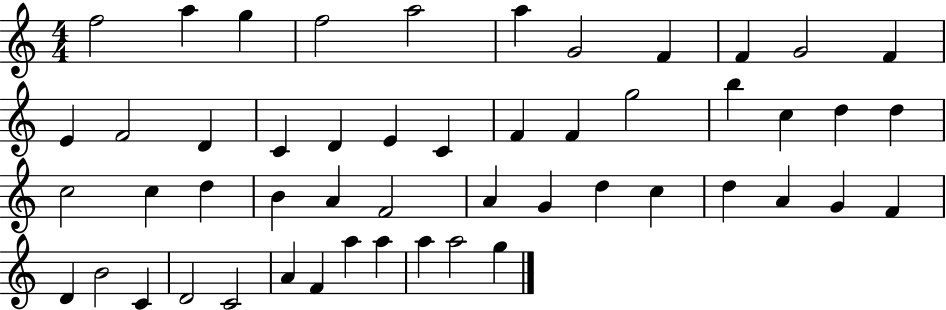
{
  \clef treble
  \numericTimeSignature
  \time 4/4
  \key c \major
  f''2 a''4 g''4 | f''2 a''2 | a''4 g'2 f'4 | f'4 g'2 f'4 | \break e'4 f'2 d'4 | c'4 d'4 e'4 c'4 | f'4 f'4 g''2 | b''4 c''4 d''4 d''4 | \break c''2 c''4 d''4 | b'4 a'4 f'2 | a'4 g'4 d''4 c''4 | d''4 a'4 g'4 f'4 | \break d'4 b'2 c'4 | d'2 c'2 | a'4 f'4 a''4 a''4 | a''4 a''2 g''4 | \break \bar "|."
}